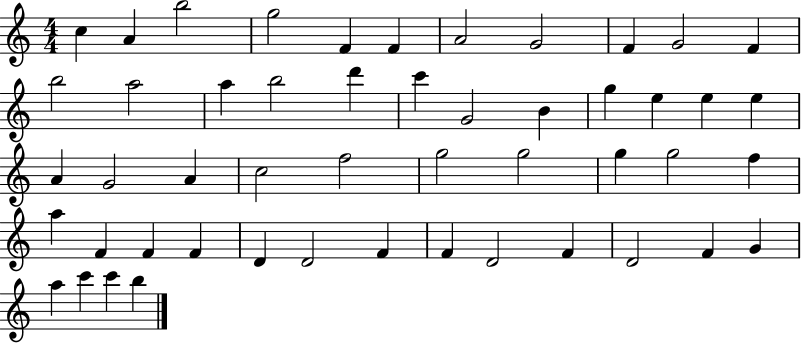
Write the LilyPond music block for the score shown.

{
  \clef treble
  \numericTimeSignature
  \time 4/4
  \key c \major
  c''4 a'4 b''2 | g''2 f'4 f'4 | a'2 g'2 | f'4 g'2 f'4 | \break b''2 a''2 | a''4 b''2 d'''4 | c'''4 g'2 b'4 | g''4 e''4 e''4 e''4 | \break a'4 g'2 a'4 | c''2 f''2 | g''2 g''2 | g''4 g''2 f''4 | \break a''4 f'4 f'4 f'4 | d'4 d'2 f'4 | f'4 d'2 f'4 | d'2 f'4 g'4 | \break a''4 c'''4 c'''4 b''4 | \bar "|."
}